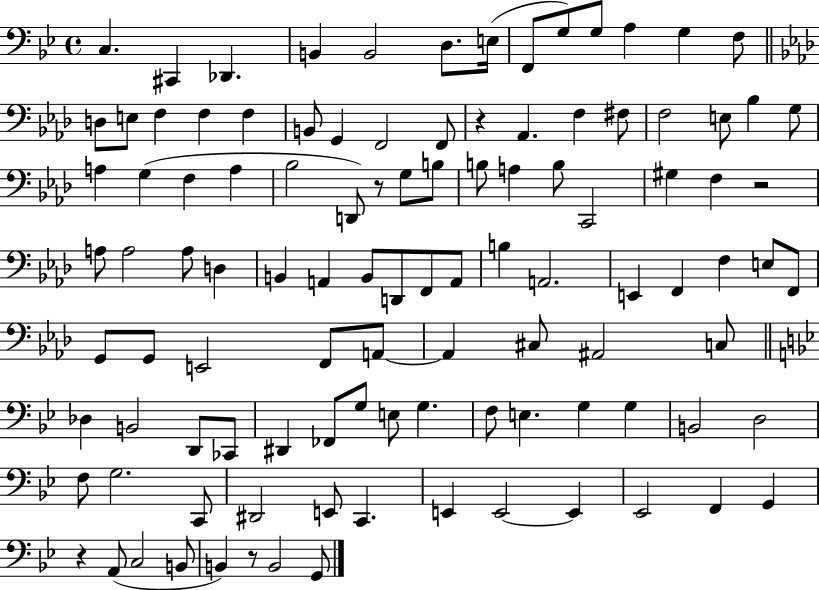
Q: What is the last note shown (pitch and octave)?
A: G2